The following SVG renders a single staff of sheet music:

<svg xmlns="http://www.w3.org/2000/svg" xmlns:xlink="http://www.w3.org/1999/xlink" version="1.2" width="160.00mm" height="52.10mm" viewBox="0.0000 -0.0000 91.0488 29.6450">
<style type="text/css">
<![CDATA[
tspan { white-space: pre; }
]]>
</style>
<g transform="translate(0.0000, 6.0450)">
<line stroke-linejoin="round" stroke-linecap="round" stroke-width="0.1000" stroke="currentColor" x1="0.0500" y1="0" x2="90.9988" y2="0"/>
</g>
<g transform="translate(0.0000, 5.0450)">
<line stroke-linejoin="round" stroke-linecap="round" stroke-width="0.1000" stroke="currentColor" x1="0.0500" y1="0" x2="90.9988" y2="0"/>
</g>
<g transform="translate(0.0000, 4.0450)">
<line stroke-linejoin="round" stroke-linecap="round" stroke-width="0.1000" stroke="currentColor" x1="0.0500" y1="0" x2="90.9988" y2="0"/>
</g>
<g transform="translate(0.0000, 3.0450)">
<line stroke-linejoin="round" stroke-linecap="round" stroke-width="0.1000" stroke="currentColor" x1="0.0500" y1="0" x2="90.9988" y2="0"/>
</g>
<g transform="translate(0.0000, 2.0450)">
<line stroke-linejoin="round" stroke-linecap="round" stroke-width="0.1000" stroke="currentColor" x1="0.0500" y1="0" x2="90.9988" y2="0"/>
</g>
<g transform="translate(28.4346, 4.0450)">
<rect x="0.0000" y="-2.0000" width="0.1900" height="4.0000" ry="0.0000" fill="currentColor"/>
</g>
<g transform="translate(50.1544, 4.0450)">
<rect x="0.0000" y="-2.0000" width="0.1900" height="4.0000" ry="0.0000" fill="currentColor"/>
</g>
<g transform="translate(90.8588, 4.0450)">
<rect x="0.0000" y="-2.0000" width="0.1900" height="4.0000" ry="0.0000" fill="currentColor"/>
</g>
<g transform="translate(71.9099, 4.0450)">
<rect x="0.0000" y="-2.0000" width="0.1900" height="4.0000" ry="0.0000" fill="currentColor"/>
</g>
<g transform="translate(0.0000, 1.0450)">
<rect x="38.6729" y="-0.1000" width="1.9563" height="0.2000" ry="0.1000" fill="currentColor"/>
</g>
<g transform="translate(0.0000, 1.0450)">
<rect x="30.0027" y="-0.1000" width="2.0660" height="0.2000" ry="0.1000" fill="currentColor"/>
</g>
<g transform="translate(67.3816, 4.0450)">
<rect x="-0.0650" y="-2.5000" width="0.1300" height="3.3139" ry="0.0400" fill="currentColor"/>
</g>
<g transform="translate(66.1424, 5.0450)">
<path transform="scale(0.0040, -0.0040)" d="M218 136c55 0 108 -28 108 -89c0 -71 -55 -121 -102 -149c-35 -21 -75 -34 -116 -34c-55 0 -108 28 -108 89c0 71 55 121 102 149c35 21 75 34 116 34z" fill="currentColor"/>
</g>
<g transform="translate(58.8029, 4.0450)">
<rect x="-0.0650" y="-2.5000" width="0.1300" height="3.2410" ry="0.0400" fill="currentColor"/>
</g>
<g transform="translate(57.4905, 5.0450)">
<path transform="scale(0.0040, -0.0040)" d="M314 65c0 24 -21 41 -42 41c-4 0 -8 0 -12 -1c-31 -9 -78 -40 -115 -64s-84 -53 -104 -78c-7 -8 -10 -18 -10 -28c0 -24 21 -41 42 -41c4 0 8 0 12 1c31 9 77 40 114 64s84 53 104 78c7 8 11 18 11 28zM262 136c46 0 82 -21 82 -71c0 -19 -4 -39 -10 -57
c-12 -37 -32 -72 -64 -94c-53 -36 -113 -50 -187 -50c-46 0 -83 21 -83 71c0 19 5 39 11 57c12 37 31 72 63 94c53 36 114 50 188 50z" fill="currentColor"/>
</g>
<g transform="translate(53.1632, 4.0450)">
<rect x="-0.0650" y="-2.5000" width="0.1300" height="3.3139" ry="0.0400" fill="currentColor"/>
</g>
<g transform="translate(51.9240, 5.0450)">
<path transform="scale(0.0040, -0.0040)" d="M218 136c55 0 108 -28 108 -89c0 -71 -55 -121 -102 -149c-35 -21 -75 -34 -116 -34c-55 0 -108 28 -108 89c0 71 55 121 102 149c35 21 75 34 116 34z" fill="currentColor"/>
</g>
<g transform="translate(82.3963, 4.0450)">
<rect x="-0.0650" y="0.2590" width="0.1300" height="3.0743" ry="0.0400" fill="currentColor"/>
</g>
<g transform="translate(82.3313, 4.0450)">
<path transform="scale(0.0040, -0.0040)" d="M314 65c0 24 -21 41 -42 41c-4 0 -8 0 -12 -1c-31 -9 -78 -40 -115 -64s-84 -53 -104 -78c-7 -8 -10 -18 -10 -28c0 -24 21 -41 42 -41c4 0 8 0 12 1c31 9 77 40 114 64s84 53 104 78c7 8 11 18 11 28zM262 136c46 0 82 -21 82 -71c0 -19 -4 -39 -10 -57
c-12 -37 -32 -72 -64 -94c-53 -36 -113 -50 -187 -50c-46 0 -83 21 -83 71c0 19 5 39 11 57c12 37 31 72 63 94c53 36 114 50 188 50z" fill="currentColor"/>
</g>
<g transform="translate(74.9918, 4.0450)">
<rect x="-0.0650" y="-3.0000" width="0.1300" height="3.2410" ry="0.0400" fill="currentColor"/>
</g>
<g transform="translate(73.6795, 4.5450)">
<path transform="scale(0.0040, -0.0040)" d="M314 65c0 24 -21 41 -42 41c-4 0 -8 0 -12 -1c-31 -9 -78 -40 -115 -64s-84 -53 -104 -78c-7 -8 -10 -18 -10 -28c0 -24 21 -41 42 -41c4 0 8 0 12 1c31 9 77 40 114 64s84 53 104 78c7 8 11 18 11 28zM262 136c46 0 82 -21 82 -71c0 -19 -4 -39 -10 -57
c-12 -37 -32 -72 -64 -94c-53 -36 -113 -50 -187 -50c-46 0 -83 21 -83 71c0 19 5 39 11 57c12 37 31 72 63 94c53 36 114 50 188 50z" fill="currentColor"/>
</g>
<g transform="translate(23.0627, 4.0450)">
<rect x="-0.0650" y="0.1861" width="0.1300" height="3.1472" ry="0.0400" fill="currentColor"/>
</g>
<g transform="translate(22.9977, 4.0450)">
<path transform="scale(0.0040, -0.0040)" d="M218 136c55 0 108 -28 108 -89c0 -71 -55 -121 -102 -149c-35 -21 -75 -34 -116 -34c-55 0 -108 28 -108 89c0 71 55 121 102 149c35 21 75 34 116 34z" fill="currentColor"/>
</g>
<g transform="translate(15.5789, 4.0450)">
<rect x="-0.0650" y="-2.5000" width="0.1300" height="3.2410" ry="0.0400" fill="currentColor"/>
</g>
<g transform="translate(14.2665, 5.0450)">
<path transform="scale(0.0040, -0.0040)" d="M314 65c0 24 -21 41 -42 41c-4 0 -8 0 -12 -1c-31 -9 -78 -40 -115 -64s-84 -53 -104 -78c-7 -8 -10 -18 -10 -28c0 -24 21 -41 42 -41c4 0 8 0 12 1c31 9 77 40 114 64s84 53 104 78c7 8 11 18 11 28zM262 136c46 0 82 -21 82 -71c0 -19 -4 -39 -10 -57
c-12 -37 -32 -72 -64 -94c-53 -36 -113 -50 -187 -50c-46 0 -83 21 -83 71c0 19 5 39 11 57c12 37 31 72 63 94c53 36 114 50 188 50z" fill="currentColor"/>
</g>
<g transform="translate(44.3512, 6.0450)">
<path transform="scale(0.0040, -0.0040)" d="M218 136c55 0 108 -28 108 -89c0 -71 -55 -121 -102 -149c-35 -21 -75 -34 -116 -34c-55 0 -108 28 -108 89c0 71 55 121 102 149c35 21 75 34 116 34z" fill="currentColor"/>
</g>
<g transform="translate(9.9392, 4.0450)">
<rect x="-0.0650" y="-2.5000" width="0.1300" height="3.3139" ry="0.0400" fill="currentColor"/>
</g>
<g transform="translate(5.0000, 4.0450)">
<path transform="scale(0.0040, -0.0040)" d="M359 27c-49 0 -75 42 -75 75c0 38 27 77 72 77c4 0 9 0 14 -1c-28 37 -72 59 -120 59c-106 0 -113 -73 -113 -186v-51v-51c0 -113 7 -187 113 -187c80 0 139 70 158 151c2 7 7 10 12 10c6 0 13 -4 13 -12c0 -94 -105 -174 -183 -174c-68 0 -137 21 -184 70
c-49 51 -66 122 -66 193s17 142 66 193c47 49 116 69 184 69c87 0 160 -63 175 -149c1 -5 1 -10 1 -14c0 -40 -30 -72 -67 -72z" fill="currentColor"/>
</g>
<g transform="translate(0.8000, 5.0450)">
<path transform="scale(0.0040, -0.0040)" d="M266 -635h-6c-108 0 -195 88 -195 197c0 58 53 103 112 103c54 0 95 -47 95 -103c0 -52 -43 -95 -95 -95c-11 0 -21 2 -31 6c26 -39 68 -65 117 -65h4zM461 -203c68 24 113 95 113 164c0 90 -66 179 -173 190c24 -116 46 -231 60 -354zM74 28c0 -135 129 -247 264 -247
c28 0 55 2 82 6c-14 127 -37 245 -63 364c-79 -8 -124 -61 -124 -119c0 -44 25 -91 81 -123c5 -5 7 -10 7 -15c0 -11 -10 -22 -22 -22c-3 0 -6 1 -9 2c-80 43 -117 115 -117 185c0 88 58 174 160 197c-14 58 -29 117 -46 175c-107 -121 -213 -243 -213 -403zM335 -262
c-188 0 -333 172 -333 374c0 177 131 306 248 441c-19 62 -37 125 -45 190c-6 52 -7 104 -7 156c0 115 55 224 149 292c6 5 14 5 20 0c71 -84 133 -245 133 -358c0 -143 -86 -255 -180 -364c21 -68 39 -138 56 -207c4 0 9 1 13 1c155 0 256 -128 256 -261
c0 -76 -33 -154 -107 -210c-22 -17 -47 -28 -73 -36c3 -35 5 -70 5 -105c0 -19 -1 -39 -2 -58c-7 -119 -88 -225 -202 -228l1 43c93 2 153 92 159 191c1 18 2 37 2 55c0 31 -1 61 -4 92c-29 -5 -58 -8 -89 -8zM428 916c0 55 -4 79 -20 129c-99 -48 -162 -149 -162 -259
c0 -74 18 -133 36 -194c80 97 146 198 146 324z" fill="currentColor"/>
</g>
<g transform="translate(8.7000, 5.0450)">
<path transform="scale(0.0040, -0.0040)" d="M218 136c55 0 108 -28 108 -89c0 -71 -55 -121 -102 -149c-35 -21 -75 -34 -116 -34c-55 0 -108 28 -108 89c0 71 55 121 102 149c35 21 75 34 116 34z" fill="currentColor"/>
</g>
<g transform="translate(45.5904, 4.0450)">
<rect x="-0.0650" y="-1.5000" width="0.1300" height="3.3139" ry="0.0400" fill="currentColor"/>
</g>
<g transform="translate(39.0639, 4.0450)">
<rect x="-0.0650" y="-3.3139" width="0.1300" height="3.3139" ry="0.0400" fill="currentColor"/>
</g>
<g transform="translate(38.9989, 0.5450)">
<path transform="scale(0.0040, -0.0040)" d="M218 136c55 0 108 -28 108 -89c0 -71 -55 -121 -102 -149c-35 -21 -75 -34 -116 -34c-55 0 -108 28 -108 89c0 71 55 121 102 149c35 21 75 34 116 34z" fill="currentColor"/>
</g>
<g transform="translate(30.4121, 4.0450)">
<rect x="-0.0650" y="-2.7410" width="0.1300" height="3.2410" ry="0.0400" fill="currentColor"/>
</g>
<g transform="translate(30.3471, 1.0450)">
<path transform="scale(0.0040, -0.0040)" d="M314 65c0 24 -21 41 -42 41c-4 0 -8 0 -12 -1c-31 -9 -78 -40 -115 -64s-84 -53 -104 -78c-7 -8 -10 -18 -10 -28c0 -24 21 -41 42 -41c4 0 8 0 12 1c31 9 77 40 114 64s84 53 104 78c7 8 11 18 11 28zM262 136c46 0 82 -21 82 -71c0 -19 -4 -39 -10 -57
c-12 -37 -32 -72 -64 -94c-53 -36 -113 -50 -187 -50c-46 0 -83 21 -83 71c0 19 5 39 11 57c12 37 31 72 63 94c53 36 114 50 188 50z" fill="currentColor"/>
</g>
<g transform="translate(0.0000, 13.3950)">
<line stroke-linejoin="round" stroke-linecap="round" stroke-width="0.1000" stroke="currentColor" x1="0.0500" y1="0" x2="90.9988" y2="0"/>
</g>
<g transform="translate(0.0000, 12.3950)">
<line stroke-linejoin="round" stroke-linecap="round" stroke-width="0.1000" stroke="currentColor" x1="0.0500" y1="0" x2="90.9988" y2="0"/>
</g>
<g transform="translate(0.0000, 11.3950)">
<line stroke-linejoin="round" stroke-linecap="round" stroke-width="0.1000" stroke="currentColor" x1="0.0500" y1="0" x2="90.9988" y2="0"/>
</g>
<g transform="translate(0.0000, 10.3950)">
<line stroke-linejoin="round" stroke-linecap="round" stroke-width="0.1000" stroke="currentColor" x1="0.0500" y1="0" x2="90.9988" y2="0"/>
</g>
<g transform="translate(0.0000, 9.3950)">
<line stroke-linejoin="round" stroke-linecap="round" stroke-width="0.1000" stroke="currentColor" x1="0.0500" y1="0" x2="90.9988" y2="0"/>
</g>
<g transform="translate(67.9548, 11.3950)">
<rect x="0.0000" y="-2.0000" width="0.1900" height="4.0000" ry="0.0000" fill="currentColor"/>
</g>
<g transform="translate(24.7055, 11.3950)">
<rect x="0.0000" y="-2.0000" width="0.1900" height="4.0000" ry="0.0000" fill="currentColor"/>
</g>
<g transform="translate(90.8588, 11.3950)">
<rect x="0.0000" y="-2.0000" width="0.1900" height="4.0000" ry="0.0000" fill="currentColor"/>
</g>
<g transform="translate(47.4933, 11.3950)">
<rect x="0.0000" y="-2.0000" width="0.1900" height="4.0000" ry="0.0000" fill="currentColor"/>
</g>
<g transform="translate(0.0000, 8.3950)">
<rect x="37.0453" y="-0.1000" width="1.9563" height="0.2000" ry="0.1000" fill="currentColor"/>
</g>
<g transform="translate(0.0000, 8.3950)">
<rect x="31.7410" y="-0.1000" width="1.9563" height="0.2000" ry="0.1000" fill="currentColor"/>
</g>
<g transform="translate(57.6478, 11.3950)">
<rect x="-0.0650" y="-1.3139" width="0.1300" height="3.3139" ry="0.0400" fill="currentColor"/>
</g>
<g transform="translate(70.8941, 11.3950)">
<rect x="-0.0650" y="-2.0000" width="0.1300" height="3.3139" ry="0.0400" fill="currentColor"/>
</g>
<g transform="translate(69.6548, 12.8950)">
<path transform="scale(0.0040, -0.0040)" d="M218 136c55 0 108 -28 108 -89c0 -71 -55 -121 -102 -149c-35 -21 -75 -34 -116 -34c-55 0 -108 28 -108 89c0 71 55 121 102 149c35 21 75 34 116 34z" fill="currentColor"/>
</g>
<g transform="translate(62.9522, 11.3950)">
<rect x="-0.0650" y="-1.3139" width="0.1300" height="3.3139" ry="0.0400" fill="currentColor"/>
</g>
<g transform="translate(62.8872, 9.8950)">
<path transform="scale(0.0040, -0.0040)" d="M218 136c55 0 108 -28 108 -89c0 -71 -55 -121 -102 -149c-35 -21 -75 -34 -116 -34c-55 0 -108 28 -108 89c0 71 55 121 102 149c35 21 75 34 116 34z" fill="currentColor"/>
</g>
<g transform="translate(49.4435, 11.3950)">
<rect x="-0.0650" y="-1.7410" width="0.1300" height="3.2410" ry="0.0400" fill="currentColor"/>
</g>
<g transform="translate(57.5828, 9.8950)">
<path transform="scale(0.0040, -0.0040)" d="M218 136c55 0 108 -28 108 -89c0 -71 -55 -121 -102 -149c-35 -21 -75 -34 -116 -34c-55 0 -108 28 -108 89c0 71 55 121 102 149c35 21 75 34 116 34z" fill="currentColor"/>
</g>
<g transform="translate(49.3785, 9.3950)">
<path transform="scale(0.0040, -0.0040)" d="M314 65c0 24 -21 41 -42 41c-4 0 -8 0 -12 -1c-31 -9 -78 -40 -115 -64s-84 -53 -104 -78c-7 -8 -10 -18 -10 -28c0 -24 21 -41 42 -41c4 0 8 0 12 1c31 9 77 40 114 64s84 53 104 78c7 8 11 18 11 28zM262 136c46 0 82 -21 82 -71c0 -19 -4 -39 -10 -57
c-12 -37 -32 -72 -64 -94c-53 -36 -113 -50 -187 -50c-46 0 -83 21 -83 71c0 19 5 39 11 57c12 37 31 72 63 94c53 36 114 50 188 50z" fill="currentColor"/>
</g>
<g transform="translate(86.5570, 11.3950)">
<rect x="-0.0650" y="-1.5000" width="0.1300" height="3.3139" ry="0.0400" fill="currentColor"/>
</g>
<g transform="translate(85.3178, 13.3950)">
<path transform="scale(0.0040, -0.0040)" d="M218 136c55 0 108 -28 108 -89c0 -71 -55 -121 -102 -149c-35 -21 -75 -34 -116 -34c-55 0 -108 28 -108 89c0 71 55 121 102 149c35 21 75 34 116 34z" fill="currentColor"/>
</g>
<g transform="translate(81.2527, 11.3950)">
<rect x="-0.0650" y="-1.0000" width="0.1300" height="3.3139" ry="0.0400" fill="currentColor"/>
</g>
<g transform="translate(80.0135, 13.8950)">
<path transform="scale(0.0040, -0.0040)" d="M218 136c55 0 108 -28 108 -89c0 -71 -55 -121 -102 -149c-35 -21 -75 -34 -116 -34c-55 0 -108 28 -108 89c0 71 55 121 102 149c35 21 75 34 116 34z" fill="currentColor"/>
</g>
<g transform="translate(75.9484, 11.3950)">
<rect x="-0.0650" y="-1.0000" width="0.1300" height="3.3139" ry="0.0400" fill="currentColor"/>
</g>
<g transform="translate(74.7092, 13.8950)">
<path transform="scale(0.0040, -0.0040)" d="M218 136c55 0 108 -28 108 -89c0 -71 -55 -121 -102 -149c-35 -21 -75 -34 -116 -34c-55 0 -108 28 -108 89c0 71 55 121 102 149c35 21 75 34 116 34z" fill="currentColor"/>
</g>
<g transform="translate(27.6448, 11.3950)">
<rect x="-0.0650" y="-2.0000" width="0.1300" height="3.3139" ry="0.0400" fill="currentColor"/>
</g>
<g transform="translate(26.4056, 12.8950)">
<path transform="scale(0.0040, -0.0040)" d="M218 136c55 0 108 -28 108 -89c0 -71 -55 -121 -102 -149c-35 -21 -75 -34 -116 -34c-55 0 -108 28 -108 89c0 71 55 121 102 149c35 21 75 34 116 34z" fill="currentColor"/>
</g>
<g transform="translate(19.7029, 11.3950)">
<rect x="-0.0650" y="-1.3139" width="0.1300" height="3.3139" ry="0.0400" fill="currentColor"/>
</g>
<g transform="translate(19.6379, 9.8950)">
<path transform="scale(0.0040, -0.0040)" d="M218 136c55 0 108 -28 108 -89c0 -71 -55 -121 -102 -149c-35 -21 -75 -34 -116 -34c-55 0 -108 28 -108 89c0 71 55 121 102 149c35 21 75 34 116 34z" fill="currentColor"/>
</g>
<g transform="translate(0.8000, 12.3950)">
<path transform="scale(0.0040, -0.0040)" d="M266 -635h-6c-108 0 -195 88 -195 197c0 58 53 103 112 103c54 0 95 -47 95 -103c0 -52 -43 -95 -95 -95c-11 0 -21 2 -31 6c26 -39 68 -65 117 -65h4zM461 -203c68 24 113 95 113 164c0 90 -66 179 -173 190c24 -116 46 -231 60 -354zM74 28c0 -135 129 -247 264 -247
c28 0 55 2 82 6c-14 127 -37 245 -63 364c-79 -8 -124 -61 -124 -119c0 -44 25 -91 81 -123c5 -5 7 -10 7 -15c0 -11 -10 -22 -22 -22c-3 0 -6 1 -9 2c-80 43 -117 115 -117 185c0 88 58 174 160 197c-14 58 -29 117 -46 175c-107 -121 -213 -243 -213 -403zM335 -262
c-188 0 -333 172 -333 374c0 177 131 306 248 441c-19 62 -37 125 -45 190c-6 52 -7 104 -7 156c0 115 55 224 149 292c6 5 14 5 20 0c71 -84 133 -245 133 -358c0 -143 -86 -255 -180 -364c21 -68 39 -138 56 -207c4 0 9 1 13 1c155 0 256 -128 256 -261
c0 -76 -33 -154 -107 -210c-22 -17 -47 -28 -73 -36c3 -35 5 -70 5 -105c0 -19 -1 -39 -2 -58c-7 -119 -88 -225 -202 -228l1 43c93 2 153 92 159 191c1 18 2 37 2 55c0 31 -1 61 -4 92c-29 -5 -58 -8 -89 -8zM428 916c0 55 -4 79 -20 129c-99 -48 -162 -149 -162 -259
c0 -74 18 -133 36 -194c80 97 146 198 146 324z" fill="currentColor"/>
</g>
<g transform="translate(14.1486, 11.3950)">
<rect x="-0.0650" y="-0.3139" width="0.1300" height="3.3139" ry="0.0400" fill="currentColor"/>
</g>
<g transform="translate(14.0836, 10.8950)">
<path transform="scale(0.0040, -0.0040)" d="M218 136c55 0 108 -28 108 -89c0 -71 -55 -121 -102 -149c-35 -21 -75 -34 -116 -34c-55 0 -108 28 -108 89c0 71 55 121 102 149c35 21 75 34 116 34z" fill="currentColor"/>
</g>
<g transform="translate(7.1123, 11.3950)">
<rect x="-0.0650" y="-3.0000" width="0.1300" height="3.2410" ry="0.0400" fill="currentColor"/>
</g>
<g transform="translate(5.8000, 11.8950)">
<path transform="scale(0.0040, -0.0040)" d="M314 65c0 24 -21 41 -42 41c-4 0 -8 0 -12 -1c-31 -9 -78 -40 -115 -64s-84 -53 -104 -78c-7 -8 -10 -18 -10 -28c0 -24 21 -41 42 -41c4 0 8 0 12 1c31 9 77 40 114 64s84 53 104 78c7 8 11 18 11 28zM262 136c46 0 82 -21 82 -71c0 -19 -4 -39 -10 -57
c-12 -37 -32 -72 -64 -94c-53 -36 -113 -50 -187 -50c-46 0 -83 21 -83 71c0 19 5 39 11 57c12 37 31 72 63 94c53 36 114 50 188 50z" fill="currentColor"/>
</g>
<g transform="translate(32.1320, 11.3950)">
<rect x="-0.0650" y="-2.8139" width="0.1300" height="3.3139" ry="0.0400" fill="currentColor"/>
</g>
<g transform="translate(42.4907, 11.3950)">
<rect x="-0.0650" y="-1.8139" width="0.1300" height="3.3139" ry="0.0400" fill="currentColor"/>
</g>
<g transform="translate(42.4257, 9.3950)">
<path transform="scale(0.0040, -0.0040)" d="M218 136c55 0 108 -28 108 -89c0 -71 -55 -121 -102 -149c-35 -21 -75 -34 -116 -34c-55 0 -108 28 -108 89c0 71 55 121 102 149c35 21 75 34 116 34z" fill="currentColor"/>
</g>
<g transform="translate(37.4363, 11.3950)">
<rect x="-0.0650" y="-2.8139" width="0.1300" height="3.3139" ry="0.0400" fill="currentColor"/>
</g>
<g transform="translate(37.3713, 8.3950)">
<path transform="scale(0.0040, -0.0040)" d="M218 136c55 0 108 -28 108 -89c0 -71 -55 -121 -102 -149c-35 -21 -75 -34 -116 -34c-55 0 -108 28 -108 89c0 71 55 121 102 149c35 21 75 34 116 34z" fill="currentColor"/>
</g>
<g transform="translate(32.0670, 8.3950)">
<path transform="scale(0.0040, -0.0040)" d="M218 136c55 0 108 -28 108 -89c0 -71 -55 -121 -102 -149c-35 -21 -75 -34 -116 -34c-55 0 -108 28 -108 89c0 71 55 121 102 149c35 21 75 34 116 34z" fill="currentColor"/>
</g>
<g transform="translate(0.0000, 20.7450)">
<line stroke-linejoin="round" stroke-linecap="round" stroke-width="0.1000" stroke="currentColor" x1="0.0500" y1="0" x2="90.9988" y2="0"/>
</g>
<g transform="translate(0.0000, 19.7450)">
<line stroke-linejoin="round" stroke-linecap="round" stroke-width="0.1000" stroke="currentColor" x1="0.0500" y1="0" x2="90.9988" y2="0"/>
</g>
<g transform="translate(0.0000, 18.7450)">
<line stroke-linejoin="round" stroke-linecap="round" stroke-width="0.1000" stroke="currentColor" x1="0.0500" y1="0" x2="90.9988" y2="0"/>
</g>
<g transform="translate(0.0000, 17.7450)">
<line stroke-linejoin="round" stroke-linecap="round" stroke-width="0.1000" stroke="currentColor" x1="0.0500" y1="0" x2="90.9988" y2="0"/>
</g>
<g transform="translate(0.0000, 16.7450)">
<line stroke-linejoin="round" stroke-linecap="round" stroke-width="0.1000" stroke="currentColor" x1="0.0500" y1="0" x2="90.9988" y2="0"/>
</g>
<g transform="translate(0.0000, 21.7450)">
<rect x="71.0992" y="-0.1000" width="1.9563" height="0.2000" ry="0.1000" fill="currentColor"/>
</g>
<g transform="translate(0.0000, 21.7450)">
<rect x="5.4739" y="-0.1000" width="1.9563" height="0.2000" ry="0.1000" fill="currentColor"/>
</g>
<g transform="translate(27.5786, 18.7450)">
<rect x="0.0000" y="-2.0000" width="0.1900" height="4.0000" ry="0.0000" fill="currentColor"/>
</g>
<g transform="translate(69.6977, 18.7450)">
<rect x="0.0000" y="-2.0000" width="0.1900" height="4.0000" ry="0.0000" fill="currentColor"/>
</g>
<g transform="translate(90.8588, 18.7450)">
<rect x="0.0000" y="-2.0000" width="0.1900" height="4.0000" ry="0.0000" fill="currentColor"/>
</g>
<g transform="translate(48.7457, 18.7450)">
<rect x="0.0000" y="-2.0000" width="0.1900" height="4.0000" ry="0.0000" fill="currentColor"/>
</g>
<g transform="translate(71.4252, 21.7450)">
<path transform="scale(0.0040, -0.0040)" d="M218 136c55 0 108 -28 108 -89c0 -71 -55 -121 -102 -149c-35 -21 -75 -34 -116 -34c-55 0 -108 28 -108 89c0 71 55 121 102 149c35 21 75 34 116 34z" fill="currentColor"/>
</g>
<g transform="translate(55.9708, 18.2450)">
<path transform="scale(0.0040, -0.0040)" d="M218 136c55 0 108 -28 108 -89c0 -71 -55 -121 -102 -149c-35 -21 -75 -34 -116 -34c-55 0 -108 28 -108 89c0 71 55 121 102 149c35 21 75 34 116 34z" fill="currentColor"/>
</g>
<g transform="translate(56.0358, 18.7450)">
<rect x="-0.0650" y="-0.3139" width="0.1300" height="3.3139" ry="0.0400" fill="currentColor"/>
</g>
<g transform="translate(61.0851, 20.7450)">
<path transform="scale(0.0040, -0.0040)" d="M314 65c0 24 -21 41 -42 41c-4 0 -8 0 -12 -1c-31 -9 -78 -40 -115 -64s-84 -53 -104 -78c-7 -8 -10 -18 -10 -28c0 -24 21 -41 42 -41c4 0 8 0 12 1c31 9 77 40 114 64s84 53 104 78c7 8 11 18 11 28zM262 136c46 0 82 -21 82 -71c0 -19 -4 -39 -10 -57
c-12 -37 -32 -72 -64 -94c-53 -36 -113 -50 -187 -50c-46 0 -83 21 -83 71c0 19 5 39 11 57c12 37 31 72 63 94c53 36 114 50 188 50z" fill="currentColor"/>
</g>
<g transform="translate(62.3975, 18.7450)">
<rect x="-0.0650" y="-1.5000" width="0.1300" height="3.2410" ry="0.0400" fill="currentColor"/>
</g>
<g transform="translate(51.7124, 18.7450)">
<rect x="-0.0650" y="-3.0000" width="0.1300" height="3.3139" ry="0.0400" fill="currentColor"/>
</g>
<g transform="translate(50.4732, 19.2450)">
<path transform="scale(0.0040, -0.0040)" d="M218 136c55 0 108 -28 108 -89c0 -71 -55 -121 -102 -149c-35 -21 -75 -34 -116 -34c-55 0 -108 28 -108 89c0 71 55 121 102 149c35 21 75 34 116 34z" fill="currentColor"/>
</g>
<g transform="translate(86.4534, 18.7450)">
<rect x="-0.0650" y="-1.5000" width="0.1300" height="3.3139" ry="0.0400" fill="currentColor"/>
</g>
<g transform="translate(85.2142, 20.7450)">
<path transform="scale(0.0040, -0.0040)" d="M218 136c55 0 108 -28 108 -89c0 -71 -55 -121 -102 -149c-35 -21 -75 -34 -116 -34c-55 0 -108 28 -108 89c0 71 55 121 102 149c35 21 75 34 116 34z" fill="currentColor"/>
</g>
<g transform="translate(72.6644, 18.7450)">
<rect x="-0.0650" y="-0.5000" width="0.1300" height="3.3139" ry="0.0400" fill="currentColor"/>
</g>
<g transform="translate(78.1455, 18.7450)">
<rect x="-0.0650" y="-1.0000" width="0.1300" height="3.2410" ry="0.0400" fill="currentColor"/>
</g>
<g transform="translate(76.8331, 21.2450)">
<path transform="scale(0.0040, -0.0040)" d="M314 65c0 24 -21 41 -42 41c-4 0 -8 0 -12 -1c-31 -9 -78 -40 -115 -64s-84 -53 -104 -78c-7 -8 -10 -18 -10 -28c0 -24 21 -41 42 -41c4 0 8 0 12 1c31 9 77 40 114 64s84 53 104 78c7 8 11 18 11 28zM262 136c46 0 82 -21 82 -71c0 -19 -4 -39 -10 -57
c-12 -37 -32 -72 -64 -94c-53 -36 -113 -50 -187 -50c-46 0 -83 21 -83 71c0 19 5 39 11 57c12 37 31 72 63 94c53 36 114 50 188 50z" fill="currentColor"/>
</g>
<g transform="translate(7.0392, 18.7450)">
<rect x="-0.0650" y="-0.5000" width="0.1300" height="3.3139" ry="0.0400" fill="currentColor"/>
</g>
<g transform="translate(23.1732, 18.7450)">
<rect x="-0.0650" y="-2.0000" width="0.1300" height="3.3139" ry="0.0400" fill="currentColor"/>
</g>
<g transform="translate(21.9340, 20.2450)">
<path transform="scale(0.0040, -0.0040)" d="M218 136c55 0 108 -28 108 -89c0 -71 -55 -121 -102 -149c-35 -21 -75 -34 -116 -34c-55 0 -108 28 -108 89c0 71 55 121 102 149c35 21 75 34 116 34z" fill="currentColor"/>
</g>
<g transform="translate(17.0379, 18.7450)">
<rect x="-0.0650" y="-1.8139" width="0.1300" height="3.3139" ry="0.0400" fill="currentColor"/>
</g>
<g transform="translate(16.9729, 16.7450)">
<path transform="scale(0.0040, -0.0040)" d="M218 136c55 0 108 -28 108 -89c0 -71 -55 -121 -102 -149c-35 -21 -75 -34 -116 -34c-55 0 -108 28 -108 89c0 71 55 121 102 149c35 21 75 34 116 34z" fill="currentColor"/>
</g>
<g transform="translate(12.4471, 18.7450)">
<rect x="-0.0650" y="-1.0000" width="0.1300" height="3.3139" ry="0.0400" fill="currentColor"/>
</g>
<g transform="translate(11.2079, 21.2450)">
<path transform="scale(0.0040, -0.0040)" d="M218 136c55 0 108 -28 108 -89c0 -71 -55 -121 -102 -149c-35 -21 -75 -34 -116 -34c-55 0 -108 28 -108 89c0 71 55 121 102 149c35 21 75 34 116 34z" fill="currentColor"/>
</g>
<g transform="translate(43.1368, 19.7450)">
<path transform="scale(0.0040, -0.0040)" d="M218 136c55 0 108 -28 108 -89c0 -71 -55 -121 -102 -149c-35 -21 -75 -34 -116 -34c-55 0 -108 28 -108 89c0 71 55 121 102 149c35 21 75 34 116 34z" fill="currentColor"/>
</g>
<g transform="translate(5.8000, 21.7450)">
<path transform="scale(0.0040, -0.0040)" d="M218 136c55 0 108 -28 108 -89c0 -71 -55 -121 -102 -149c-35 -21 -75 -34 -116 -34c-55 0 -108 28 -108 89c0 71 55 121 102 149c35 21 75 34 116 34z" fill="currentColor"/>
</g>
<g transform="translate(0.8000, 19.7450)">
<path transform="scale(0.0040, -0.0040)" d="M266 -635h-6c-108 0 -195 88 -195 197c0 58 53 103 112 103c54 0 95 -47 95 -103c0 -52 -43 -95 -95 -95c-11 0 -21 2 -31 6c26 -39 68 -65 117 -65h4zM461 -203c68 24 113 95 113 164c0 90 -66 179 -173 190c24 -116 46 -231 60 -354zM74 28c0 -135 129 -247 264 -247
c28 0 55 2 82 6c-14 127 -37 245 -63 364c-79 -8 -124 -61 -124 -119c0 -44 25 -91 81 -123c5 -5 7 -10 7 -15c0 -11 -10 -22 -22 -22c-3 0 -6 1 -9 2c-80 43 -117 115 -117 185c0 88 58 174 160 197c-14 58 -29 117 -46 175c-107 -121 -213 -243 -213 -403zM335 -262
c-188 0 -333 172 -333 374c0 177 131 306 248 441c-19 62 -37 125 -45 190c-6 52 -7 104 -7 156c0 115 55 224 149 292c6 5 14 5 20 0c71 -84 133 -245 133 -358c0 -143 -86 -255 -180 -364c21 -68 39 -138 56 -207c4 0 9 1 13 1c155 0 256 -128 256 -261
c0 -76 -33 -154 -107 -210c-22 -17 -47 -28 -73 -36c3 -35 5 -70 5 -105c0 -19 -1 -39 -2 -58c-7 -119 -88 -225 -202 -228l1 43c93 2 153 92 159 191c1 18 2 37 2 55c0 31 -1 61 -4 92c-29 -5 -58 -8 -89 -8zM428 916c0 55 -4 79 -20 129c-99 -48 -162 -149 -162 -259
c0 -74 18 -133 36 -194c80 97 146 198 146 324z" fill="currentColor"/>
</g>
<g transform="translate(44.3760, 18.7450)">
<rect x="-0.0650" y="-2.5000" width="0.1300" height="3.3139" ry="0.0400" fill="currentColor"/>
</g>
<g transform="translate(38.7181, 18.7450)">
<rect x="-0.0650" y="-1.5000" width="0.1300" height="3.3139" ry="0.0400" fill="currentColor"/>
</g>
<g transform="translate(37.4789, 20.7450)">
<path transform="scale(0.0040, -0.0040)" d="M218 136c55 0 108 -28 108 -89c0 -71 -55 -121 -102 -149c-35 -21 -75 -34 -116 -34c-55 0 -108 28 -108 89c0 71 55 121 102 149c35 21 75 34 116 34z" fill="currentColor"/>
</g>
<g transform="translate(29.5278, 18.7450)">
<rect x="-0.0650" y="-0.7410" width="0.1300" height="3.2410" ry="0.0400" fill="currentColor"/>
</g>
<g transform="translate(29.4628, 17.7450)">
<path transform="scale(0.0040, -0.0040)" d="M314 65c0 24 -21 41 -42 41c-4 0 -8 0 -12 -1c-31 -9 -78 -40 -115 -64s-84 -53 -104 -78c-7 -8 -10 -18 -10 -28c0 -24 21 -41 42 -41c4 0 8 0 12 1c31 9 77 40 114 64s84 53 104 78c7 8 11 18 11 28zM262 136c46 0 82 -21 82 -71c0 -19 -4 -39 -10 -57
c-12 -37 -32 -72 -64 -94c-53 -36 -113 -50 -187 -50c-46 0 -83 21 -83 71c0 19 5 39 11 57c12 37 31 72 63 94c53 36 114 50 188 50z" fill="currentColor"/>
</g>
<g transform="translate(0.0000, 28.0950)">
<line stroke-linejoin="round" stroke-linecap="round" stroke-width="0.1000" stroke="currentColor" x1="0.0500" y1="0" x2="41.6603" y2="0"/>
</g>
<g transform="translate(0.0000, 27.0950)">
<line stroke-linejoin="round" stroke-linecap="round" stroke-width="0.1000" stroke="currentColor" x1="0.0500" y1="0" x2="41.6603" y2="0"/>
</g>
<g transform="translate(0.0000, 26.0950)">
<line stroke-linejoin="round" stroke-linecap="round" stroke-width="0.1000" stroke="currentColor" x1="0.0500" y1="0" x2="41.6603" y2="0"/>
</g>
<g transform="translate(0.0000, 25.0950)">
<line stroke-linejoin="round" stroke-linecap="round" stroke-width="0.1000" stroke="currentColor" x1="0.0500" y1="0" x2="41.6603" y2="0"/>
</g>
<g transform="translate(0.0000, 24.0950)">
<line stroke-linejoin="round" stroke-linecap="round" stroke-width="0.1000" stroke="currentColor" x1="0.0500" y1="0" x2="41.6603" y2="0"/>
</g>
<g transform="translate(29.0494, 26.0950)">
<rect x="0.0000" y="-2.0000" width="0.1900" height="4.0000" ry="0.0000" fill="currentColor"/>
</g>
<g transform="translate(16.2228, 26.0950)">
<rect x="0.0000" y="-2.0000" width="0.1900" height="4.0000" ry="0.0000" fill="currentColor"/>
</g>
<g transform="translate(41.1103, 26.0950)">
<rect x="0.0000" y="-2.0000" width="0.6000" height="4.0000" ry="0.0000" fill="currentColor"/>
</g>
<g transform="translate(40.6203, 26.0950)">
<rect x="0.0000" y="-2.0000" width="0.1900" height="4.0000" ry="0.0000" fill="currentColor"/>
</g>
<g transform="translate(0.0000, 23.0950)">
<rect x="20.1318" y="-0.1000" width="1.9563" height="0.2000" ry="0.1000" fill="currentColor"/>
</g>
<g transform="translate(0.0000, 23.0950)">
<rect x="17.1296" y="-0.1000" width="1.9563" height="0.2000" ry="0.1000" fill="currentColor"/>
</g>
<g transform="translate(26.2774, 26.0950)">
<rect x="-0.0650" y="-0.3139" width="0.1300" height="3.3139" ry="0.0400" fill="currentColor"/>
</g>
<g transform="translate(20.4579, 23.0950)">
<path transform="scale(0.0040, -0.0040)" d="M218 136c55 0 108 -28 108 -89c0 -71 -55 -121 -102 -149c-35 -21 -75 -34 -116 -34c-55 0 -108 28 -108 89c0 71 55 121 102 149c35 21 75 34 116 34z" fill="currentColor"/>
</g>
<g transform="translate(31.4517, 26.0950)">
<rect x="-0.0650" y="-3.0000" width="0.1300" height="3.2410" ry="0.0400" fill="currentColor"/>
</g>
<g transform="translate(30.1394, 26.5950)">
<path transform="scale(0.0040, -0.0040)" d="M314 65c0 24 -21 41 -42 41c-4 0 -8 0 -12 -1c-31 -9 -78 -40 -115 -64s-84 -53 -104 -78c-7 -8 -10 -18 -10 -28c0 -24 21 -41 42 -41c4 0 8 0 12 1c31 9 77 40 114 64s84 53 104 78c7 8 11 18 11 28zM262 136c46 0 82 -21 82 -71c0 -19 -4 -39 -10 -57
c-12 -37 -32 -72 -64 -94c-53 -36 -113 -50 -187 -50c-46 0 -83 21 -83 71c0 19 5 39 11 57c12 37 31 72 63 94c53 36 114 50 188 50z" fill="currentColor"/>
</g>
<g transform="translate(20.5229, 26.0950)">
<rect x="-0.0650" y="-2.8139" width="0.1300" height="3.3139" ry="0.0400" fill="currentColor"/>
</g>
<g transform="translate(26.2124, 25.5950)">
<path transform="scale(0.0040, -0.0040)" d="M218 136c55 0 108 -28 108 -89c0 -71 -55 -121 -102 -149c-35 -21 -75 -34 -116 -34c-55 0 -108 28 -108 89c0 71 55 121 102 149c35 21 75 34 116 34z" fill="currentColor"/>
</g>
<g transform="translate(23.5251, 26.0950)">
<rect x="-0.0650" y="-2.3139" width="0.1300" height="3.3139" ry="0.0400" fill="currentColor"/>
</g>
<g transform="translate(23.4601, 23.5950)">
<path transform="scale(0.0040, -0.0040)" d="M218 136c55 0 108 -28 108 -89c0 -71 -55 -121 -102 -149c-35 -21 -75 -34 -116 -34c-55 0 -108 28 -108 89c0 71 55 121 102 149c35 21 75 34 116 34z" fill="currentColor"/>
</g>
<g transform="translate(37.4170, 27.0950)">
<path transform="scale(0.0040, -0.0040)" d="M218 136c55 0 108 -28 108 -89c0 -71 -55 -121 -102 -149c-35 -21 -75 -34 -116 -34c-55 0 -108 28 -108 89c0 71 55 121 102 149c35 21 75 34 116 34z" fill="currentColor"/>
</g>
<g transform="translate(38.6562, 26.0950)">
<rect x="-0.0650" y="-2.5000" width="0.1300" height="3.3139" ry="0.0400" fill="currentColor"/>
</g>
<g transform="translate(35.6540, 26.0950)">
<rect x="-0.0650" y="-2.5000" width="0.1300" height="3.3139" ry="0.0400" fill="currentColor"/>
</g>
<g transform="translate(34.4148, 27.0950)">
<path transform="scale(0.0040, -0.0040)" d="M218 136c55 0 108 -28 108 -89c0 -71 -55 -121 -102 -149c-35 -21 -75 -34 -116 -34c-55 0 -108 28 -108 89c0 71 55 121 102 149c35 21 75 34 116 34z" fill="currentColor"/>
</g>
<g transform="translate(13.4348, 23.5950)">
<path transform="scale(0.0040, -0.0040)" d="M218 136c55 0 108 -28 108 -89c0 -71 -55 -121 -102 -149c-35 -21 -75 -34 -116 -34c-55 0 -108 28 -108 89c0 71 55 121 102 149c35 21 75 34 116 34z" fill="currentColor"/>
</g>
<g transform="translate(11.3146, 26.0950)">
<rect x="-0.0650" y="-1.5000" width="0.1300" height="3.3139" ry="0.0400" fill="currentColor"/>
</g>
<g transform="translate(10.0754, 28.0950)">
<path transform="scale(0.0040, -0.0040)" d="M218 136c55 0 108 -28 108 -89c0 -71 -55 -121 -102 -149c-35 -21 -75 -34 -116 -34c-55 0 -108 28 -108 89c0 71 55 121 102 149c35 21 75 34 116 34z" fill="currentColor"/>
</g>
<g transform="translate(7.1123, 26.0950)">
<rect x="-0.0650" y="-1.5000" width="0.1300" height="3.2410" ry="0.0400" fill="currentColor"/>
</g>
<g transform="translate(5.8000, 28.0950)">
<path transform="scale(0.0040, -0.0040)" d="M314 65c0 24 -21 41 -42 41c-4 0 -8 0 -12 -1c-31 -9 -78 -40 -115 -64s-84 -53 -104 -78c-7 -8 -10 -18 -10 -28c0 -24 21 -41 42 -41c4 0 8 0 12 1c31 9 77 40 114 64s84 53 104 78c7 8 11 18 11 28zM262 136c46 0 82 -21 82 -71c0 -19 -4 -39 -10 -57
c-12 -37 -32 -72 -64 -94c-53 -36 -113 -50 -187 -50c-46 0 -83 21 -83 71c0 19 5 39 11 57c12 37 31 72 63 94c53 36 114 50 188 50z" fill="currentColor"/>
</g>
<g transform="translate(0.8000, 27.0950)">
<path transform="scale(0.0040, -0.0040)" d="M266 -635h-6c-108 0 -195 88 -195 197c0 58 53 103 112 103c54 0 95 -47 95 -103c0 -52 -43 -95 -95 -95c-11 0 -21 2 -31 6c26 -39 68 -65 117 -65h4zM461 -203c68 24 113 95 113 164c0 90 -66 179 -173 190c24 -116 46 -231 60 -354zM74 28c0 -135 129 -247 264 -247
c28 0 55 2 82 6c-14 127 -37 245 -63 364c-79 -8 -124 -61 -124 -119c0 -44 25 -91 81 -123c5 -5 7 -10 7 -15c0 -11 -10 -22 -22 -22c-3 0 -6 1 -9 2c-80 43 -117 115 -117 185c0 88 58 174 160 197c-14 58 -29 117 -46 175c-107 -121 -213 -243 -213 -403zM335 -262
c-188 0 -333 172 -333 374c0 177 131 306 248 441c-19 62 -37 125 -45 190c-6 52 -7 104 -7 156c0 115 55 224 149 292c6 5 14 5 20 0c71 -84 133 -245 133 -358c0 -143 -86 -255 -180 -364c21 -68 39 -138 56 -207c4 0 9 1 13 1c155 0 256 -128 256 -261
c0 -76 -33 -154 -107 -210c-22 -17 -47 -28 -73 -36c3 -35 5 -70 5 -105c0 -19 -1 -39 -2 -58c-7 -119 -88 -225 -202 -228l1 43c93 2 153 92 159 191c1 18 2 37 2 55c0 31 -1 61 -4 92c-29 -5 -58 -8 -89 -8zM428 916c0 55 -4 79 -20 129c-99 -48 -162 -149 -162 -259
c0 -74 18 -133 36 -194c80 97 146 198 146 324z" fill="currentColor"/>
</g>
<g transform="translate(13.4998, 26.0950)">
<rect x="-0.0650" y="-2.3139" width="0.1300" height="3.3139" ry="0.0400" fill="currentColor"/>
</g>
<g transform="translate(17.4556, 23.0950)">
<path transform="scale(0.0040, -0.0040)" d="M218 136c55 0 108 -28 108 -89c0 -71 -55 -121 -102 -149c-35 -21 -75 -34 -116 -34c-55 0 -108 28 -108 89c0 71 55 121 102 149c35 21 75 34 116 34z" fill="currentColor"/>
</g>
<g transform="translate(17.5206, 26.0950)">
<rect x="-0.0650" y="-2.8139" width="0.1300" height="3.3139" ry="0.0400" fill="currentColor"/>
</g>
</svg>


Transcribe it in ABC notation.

X:1
T:
M:C
L:1/8
K:C
G2 G4 B2 | a4 b2 E2 | G2 G4 G2 | A4 B4 |
A4 c2 e2 | F2 a2 a2 f2 | f4 e2 e2 | F2 D2 D2 E2 |
C2 D2 f2 F2 | d4 E2 G2 | A2 c2 E4 | C2 D4 E2 |
E4 E2 g2 | a2 a2 g2 c2 | A4 G2 G2 |]